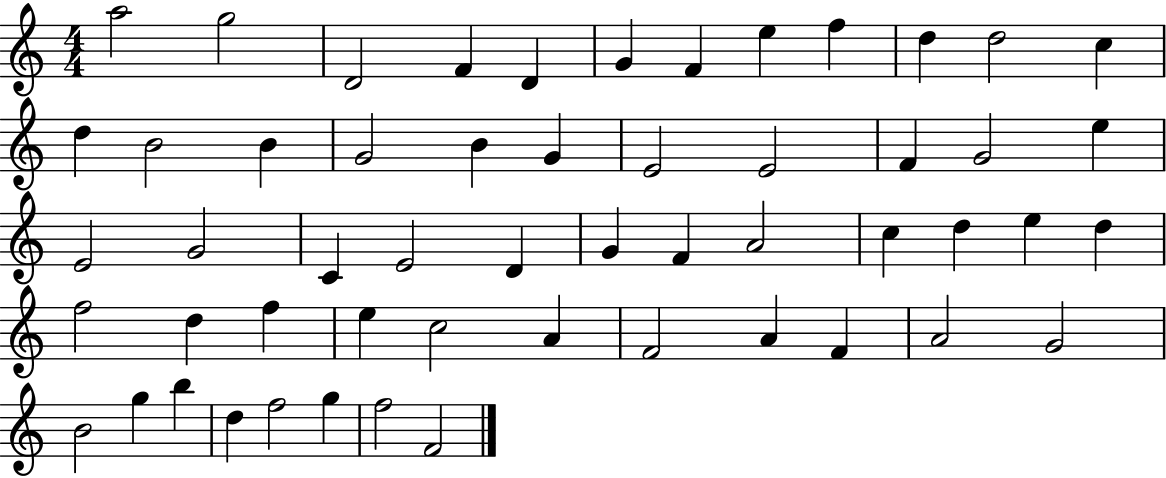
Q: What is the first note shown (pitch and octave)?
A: A5